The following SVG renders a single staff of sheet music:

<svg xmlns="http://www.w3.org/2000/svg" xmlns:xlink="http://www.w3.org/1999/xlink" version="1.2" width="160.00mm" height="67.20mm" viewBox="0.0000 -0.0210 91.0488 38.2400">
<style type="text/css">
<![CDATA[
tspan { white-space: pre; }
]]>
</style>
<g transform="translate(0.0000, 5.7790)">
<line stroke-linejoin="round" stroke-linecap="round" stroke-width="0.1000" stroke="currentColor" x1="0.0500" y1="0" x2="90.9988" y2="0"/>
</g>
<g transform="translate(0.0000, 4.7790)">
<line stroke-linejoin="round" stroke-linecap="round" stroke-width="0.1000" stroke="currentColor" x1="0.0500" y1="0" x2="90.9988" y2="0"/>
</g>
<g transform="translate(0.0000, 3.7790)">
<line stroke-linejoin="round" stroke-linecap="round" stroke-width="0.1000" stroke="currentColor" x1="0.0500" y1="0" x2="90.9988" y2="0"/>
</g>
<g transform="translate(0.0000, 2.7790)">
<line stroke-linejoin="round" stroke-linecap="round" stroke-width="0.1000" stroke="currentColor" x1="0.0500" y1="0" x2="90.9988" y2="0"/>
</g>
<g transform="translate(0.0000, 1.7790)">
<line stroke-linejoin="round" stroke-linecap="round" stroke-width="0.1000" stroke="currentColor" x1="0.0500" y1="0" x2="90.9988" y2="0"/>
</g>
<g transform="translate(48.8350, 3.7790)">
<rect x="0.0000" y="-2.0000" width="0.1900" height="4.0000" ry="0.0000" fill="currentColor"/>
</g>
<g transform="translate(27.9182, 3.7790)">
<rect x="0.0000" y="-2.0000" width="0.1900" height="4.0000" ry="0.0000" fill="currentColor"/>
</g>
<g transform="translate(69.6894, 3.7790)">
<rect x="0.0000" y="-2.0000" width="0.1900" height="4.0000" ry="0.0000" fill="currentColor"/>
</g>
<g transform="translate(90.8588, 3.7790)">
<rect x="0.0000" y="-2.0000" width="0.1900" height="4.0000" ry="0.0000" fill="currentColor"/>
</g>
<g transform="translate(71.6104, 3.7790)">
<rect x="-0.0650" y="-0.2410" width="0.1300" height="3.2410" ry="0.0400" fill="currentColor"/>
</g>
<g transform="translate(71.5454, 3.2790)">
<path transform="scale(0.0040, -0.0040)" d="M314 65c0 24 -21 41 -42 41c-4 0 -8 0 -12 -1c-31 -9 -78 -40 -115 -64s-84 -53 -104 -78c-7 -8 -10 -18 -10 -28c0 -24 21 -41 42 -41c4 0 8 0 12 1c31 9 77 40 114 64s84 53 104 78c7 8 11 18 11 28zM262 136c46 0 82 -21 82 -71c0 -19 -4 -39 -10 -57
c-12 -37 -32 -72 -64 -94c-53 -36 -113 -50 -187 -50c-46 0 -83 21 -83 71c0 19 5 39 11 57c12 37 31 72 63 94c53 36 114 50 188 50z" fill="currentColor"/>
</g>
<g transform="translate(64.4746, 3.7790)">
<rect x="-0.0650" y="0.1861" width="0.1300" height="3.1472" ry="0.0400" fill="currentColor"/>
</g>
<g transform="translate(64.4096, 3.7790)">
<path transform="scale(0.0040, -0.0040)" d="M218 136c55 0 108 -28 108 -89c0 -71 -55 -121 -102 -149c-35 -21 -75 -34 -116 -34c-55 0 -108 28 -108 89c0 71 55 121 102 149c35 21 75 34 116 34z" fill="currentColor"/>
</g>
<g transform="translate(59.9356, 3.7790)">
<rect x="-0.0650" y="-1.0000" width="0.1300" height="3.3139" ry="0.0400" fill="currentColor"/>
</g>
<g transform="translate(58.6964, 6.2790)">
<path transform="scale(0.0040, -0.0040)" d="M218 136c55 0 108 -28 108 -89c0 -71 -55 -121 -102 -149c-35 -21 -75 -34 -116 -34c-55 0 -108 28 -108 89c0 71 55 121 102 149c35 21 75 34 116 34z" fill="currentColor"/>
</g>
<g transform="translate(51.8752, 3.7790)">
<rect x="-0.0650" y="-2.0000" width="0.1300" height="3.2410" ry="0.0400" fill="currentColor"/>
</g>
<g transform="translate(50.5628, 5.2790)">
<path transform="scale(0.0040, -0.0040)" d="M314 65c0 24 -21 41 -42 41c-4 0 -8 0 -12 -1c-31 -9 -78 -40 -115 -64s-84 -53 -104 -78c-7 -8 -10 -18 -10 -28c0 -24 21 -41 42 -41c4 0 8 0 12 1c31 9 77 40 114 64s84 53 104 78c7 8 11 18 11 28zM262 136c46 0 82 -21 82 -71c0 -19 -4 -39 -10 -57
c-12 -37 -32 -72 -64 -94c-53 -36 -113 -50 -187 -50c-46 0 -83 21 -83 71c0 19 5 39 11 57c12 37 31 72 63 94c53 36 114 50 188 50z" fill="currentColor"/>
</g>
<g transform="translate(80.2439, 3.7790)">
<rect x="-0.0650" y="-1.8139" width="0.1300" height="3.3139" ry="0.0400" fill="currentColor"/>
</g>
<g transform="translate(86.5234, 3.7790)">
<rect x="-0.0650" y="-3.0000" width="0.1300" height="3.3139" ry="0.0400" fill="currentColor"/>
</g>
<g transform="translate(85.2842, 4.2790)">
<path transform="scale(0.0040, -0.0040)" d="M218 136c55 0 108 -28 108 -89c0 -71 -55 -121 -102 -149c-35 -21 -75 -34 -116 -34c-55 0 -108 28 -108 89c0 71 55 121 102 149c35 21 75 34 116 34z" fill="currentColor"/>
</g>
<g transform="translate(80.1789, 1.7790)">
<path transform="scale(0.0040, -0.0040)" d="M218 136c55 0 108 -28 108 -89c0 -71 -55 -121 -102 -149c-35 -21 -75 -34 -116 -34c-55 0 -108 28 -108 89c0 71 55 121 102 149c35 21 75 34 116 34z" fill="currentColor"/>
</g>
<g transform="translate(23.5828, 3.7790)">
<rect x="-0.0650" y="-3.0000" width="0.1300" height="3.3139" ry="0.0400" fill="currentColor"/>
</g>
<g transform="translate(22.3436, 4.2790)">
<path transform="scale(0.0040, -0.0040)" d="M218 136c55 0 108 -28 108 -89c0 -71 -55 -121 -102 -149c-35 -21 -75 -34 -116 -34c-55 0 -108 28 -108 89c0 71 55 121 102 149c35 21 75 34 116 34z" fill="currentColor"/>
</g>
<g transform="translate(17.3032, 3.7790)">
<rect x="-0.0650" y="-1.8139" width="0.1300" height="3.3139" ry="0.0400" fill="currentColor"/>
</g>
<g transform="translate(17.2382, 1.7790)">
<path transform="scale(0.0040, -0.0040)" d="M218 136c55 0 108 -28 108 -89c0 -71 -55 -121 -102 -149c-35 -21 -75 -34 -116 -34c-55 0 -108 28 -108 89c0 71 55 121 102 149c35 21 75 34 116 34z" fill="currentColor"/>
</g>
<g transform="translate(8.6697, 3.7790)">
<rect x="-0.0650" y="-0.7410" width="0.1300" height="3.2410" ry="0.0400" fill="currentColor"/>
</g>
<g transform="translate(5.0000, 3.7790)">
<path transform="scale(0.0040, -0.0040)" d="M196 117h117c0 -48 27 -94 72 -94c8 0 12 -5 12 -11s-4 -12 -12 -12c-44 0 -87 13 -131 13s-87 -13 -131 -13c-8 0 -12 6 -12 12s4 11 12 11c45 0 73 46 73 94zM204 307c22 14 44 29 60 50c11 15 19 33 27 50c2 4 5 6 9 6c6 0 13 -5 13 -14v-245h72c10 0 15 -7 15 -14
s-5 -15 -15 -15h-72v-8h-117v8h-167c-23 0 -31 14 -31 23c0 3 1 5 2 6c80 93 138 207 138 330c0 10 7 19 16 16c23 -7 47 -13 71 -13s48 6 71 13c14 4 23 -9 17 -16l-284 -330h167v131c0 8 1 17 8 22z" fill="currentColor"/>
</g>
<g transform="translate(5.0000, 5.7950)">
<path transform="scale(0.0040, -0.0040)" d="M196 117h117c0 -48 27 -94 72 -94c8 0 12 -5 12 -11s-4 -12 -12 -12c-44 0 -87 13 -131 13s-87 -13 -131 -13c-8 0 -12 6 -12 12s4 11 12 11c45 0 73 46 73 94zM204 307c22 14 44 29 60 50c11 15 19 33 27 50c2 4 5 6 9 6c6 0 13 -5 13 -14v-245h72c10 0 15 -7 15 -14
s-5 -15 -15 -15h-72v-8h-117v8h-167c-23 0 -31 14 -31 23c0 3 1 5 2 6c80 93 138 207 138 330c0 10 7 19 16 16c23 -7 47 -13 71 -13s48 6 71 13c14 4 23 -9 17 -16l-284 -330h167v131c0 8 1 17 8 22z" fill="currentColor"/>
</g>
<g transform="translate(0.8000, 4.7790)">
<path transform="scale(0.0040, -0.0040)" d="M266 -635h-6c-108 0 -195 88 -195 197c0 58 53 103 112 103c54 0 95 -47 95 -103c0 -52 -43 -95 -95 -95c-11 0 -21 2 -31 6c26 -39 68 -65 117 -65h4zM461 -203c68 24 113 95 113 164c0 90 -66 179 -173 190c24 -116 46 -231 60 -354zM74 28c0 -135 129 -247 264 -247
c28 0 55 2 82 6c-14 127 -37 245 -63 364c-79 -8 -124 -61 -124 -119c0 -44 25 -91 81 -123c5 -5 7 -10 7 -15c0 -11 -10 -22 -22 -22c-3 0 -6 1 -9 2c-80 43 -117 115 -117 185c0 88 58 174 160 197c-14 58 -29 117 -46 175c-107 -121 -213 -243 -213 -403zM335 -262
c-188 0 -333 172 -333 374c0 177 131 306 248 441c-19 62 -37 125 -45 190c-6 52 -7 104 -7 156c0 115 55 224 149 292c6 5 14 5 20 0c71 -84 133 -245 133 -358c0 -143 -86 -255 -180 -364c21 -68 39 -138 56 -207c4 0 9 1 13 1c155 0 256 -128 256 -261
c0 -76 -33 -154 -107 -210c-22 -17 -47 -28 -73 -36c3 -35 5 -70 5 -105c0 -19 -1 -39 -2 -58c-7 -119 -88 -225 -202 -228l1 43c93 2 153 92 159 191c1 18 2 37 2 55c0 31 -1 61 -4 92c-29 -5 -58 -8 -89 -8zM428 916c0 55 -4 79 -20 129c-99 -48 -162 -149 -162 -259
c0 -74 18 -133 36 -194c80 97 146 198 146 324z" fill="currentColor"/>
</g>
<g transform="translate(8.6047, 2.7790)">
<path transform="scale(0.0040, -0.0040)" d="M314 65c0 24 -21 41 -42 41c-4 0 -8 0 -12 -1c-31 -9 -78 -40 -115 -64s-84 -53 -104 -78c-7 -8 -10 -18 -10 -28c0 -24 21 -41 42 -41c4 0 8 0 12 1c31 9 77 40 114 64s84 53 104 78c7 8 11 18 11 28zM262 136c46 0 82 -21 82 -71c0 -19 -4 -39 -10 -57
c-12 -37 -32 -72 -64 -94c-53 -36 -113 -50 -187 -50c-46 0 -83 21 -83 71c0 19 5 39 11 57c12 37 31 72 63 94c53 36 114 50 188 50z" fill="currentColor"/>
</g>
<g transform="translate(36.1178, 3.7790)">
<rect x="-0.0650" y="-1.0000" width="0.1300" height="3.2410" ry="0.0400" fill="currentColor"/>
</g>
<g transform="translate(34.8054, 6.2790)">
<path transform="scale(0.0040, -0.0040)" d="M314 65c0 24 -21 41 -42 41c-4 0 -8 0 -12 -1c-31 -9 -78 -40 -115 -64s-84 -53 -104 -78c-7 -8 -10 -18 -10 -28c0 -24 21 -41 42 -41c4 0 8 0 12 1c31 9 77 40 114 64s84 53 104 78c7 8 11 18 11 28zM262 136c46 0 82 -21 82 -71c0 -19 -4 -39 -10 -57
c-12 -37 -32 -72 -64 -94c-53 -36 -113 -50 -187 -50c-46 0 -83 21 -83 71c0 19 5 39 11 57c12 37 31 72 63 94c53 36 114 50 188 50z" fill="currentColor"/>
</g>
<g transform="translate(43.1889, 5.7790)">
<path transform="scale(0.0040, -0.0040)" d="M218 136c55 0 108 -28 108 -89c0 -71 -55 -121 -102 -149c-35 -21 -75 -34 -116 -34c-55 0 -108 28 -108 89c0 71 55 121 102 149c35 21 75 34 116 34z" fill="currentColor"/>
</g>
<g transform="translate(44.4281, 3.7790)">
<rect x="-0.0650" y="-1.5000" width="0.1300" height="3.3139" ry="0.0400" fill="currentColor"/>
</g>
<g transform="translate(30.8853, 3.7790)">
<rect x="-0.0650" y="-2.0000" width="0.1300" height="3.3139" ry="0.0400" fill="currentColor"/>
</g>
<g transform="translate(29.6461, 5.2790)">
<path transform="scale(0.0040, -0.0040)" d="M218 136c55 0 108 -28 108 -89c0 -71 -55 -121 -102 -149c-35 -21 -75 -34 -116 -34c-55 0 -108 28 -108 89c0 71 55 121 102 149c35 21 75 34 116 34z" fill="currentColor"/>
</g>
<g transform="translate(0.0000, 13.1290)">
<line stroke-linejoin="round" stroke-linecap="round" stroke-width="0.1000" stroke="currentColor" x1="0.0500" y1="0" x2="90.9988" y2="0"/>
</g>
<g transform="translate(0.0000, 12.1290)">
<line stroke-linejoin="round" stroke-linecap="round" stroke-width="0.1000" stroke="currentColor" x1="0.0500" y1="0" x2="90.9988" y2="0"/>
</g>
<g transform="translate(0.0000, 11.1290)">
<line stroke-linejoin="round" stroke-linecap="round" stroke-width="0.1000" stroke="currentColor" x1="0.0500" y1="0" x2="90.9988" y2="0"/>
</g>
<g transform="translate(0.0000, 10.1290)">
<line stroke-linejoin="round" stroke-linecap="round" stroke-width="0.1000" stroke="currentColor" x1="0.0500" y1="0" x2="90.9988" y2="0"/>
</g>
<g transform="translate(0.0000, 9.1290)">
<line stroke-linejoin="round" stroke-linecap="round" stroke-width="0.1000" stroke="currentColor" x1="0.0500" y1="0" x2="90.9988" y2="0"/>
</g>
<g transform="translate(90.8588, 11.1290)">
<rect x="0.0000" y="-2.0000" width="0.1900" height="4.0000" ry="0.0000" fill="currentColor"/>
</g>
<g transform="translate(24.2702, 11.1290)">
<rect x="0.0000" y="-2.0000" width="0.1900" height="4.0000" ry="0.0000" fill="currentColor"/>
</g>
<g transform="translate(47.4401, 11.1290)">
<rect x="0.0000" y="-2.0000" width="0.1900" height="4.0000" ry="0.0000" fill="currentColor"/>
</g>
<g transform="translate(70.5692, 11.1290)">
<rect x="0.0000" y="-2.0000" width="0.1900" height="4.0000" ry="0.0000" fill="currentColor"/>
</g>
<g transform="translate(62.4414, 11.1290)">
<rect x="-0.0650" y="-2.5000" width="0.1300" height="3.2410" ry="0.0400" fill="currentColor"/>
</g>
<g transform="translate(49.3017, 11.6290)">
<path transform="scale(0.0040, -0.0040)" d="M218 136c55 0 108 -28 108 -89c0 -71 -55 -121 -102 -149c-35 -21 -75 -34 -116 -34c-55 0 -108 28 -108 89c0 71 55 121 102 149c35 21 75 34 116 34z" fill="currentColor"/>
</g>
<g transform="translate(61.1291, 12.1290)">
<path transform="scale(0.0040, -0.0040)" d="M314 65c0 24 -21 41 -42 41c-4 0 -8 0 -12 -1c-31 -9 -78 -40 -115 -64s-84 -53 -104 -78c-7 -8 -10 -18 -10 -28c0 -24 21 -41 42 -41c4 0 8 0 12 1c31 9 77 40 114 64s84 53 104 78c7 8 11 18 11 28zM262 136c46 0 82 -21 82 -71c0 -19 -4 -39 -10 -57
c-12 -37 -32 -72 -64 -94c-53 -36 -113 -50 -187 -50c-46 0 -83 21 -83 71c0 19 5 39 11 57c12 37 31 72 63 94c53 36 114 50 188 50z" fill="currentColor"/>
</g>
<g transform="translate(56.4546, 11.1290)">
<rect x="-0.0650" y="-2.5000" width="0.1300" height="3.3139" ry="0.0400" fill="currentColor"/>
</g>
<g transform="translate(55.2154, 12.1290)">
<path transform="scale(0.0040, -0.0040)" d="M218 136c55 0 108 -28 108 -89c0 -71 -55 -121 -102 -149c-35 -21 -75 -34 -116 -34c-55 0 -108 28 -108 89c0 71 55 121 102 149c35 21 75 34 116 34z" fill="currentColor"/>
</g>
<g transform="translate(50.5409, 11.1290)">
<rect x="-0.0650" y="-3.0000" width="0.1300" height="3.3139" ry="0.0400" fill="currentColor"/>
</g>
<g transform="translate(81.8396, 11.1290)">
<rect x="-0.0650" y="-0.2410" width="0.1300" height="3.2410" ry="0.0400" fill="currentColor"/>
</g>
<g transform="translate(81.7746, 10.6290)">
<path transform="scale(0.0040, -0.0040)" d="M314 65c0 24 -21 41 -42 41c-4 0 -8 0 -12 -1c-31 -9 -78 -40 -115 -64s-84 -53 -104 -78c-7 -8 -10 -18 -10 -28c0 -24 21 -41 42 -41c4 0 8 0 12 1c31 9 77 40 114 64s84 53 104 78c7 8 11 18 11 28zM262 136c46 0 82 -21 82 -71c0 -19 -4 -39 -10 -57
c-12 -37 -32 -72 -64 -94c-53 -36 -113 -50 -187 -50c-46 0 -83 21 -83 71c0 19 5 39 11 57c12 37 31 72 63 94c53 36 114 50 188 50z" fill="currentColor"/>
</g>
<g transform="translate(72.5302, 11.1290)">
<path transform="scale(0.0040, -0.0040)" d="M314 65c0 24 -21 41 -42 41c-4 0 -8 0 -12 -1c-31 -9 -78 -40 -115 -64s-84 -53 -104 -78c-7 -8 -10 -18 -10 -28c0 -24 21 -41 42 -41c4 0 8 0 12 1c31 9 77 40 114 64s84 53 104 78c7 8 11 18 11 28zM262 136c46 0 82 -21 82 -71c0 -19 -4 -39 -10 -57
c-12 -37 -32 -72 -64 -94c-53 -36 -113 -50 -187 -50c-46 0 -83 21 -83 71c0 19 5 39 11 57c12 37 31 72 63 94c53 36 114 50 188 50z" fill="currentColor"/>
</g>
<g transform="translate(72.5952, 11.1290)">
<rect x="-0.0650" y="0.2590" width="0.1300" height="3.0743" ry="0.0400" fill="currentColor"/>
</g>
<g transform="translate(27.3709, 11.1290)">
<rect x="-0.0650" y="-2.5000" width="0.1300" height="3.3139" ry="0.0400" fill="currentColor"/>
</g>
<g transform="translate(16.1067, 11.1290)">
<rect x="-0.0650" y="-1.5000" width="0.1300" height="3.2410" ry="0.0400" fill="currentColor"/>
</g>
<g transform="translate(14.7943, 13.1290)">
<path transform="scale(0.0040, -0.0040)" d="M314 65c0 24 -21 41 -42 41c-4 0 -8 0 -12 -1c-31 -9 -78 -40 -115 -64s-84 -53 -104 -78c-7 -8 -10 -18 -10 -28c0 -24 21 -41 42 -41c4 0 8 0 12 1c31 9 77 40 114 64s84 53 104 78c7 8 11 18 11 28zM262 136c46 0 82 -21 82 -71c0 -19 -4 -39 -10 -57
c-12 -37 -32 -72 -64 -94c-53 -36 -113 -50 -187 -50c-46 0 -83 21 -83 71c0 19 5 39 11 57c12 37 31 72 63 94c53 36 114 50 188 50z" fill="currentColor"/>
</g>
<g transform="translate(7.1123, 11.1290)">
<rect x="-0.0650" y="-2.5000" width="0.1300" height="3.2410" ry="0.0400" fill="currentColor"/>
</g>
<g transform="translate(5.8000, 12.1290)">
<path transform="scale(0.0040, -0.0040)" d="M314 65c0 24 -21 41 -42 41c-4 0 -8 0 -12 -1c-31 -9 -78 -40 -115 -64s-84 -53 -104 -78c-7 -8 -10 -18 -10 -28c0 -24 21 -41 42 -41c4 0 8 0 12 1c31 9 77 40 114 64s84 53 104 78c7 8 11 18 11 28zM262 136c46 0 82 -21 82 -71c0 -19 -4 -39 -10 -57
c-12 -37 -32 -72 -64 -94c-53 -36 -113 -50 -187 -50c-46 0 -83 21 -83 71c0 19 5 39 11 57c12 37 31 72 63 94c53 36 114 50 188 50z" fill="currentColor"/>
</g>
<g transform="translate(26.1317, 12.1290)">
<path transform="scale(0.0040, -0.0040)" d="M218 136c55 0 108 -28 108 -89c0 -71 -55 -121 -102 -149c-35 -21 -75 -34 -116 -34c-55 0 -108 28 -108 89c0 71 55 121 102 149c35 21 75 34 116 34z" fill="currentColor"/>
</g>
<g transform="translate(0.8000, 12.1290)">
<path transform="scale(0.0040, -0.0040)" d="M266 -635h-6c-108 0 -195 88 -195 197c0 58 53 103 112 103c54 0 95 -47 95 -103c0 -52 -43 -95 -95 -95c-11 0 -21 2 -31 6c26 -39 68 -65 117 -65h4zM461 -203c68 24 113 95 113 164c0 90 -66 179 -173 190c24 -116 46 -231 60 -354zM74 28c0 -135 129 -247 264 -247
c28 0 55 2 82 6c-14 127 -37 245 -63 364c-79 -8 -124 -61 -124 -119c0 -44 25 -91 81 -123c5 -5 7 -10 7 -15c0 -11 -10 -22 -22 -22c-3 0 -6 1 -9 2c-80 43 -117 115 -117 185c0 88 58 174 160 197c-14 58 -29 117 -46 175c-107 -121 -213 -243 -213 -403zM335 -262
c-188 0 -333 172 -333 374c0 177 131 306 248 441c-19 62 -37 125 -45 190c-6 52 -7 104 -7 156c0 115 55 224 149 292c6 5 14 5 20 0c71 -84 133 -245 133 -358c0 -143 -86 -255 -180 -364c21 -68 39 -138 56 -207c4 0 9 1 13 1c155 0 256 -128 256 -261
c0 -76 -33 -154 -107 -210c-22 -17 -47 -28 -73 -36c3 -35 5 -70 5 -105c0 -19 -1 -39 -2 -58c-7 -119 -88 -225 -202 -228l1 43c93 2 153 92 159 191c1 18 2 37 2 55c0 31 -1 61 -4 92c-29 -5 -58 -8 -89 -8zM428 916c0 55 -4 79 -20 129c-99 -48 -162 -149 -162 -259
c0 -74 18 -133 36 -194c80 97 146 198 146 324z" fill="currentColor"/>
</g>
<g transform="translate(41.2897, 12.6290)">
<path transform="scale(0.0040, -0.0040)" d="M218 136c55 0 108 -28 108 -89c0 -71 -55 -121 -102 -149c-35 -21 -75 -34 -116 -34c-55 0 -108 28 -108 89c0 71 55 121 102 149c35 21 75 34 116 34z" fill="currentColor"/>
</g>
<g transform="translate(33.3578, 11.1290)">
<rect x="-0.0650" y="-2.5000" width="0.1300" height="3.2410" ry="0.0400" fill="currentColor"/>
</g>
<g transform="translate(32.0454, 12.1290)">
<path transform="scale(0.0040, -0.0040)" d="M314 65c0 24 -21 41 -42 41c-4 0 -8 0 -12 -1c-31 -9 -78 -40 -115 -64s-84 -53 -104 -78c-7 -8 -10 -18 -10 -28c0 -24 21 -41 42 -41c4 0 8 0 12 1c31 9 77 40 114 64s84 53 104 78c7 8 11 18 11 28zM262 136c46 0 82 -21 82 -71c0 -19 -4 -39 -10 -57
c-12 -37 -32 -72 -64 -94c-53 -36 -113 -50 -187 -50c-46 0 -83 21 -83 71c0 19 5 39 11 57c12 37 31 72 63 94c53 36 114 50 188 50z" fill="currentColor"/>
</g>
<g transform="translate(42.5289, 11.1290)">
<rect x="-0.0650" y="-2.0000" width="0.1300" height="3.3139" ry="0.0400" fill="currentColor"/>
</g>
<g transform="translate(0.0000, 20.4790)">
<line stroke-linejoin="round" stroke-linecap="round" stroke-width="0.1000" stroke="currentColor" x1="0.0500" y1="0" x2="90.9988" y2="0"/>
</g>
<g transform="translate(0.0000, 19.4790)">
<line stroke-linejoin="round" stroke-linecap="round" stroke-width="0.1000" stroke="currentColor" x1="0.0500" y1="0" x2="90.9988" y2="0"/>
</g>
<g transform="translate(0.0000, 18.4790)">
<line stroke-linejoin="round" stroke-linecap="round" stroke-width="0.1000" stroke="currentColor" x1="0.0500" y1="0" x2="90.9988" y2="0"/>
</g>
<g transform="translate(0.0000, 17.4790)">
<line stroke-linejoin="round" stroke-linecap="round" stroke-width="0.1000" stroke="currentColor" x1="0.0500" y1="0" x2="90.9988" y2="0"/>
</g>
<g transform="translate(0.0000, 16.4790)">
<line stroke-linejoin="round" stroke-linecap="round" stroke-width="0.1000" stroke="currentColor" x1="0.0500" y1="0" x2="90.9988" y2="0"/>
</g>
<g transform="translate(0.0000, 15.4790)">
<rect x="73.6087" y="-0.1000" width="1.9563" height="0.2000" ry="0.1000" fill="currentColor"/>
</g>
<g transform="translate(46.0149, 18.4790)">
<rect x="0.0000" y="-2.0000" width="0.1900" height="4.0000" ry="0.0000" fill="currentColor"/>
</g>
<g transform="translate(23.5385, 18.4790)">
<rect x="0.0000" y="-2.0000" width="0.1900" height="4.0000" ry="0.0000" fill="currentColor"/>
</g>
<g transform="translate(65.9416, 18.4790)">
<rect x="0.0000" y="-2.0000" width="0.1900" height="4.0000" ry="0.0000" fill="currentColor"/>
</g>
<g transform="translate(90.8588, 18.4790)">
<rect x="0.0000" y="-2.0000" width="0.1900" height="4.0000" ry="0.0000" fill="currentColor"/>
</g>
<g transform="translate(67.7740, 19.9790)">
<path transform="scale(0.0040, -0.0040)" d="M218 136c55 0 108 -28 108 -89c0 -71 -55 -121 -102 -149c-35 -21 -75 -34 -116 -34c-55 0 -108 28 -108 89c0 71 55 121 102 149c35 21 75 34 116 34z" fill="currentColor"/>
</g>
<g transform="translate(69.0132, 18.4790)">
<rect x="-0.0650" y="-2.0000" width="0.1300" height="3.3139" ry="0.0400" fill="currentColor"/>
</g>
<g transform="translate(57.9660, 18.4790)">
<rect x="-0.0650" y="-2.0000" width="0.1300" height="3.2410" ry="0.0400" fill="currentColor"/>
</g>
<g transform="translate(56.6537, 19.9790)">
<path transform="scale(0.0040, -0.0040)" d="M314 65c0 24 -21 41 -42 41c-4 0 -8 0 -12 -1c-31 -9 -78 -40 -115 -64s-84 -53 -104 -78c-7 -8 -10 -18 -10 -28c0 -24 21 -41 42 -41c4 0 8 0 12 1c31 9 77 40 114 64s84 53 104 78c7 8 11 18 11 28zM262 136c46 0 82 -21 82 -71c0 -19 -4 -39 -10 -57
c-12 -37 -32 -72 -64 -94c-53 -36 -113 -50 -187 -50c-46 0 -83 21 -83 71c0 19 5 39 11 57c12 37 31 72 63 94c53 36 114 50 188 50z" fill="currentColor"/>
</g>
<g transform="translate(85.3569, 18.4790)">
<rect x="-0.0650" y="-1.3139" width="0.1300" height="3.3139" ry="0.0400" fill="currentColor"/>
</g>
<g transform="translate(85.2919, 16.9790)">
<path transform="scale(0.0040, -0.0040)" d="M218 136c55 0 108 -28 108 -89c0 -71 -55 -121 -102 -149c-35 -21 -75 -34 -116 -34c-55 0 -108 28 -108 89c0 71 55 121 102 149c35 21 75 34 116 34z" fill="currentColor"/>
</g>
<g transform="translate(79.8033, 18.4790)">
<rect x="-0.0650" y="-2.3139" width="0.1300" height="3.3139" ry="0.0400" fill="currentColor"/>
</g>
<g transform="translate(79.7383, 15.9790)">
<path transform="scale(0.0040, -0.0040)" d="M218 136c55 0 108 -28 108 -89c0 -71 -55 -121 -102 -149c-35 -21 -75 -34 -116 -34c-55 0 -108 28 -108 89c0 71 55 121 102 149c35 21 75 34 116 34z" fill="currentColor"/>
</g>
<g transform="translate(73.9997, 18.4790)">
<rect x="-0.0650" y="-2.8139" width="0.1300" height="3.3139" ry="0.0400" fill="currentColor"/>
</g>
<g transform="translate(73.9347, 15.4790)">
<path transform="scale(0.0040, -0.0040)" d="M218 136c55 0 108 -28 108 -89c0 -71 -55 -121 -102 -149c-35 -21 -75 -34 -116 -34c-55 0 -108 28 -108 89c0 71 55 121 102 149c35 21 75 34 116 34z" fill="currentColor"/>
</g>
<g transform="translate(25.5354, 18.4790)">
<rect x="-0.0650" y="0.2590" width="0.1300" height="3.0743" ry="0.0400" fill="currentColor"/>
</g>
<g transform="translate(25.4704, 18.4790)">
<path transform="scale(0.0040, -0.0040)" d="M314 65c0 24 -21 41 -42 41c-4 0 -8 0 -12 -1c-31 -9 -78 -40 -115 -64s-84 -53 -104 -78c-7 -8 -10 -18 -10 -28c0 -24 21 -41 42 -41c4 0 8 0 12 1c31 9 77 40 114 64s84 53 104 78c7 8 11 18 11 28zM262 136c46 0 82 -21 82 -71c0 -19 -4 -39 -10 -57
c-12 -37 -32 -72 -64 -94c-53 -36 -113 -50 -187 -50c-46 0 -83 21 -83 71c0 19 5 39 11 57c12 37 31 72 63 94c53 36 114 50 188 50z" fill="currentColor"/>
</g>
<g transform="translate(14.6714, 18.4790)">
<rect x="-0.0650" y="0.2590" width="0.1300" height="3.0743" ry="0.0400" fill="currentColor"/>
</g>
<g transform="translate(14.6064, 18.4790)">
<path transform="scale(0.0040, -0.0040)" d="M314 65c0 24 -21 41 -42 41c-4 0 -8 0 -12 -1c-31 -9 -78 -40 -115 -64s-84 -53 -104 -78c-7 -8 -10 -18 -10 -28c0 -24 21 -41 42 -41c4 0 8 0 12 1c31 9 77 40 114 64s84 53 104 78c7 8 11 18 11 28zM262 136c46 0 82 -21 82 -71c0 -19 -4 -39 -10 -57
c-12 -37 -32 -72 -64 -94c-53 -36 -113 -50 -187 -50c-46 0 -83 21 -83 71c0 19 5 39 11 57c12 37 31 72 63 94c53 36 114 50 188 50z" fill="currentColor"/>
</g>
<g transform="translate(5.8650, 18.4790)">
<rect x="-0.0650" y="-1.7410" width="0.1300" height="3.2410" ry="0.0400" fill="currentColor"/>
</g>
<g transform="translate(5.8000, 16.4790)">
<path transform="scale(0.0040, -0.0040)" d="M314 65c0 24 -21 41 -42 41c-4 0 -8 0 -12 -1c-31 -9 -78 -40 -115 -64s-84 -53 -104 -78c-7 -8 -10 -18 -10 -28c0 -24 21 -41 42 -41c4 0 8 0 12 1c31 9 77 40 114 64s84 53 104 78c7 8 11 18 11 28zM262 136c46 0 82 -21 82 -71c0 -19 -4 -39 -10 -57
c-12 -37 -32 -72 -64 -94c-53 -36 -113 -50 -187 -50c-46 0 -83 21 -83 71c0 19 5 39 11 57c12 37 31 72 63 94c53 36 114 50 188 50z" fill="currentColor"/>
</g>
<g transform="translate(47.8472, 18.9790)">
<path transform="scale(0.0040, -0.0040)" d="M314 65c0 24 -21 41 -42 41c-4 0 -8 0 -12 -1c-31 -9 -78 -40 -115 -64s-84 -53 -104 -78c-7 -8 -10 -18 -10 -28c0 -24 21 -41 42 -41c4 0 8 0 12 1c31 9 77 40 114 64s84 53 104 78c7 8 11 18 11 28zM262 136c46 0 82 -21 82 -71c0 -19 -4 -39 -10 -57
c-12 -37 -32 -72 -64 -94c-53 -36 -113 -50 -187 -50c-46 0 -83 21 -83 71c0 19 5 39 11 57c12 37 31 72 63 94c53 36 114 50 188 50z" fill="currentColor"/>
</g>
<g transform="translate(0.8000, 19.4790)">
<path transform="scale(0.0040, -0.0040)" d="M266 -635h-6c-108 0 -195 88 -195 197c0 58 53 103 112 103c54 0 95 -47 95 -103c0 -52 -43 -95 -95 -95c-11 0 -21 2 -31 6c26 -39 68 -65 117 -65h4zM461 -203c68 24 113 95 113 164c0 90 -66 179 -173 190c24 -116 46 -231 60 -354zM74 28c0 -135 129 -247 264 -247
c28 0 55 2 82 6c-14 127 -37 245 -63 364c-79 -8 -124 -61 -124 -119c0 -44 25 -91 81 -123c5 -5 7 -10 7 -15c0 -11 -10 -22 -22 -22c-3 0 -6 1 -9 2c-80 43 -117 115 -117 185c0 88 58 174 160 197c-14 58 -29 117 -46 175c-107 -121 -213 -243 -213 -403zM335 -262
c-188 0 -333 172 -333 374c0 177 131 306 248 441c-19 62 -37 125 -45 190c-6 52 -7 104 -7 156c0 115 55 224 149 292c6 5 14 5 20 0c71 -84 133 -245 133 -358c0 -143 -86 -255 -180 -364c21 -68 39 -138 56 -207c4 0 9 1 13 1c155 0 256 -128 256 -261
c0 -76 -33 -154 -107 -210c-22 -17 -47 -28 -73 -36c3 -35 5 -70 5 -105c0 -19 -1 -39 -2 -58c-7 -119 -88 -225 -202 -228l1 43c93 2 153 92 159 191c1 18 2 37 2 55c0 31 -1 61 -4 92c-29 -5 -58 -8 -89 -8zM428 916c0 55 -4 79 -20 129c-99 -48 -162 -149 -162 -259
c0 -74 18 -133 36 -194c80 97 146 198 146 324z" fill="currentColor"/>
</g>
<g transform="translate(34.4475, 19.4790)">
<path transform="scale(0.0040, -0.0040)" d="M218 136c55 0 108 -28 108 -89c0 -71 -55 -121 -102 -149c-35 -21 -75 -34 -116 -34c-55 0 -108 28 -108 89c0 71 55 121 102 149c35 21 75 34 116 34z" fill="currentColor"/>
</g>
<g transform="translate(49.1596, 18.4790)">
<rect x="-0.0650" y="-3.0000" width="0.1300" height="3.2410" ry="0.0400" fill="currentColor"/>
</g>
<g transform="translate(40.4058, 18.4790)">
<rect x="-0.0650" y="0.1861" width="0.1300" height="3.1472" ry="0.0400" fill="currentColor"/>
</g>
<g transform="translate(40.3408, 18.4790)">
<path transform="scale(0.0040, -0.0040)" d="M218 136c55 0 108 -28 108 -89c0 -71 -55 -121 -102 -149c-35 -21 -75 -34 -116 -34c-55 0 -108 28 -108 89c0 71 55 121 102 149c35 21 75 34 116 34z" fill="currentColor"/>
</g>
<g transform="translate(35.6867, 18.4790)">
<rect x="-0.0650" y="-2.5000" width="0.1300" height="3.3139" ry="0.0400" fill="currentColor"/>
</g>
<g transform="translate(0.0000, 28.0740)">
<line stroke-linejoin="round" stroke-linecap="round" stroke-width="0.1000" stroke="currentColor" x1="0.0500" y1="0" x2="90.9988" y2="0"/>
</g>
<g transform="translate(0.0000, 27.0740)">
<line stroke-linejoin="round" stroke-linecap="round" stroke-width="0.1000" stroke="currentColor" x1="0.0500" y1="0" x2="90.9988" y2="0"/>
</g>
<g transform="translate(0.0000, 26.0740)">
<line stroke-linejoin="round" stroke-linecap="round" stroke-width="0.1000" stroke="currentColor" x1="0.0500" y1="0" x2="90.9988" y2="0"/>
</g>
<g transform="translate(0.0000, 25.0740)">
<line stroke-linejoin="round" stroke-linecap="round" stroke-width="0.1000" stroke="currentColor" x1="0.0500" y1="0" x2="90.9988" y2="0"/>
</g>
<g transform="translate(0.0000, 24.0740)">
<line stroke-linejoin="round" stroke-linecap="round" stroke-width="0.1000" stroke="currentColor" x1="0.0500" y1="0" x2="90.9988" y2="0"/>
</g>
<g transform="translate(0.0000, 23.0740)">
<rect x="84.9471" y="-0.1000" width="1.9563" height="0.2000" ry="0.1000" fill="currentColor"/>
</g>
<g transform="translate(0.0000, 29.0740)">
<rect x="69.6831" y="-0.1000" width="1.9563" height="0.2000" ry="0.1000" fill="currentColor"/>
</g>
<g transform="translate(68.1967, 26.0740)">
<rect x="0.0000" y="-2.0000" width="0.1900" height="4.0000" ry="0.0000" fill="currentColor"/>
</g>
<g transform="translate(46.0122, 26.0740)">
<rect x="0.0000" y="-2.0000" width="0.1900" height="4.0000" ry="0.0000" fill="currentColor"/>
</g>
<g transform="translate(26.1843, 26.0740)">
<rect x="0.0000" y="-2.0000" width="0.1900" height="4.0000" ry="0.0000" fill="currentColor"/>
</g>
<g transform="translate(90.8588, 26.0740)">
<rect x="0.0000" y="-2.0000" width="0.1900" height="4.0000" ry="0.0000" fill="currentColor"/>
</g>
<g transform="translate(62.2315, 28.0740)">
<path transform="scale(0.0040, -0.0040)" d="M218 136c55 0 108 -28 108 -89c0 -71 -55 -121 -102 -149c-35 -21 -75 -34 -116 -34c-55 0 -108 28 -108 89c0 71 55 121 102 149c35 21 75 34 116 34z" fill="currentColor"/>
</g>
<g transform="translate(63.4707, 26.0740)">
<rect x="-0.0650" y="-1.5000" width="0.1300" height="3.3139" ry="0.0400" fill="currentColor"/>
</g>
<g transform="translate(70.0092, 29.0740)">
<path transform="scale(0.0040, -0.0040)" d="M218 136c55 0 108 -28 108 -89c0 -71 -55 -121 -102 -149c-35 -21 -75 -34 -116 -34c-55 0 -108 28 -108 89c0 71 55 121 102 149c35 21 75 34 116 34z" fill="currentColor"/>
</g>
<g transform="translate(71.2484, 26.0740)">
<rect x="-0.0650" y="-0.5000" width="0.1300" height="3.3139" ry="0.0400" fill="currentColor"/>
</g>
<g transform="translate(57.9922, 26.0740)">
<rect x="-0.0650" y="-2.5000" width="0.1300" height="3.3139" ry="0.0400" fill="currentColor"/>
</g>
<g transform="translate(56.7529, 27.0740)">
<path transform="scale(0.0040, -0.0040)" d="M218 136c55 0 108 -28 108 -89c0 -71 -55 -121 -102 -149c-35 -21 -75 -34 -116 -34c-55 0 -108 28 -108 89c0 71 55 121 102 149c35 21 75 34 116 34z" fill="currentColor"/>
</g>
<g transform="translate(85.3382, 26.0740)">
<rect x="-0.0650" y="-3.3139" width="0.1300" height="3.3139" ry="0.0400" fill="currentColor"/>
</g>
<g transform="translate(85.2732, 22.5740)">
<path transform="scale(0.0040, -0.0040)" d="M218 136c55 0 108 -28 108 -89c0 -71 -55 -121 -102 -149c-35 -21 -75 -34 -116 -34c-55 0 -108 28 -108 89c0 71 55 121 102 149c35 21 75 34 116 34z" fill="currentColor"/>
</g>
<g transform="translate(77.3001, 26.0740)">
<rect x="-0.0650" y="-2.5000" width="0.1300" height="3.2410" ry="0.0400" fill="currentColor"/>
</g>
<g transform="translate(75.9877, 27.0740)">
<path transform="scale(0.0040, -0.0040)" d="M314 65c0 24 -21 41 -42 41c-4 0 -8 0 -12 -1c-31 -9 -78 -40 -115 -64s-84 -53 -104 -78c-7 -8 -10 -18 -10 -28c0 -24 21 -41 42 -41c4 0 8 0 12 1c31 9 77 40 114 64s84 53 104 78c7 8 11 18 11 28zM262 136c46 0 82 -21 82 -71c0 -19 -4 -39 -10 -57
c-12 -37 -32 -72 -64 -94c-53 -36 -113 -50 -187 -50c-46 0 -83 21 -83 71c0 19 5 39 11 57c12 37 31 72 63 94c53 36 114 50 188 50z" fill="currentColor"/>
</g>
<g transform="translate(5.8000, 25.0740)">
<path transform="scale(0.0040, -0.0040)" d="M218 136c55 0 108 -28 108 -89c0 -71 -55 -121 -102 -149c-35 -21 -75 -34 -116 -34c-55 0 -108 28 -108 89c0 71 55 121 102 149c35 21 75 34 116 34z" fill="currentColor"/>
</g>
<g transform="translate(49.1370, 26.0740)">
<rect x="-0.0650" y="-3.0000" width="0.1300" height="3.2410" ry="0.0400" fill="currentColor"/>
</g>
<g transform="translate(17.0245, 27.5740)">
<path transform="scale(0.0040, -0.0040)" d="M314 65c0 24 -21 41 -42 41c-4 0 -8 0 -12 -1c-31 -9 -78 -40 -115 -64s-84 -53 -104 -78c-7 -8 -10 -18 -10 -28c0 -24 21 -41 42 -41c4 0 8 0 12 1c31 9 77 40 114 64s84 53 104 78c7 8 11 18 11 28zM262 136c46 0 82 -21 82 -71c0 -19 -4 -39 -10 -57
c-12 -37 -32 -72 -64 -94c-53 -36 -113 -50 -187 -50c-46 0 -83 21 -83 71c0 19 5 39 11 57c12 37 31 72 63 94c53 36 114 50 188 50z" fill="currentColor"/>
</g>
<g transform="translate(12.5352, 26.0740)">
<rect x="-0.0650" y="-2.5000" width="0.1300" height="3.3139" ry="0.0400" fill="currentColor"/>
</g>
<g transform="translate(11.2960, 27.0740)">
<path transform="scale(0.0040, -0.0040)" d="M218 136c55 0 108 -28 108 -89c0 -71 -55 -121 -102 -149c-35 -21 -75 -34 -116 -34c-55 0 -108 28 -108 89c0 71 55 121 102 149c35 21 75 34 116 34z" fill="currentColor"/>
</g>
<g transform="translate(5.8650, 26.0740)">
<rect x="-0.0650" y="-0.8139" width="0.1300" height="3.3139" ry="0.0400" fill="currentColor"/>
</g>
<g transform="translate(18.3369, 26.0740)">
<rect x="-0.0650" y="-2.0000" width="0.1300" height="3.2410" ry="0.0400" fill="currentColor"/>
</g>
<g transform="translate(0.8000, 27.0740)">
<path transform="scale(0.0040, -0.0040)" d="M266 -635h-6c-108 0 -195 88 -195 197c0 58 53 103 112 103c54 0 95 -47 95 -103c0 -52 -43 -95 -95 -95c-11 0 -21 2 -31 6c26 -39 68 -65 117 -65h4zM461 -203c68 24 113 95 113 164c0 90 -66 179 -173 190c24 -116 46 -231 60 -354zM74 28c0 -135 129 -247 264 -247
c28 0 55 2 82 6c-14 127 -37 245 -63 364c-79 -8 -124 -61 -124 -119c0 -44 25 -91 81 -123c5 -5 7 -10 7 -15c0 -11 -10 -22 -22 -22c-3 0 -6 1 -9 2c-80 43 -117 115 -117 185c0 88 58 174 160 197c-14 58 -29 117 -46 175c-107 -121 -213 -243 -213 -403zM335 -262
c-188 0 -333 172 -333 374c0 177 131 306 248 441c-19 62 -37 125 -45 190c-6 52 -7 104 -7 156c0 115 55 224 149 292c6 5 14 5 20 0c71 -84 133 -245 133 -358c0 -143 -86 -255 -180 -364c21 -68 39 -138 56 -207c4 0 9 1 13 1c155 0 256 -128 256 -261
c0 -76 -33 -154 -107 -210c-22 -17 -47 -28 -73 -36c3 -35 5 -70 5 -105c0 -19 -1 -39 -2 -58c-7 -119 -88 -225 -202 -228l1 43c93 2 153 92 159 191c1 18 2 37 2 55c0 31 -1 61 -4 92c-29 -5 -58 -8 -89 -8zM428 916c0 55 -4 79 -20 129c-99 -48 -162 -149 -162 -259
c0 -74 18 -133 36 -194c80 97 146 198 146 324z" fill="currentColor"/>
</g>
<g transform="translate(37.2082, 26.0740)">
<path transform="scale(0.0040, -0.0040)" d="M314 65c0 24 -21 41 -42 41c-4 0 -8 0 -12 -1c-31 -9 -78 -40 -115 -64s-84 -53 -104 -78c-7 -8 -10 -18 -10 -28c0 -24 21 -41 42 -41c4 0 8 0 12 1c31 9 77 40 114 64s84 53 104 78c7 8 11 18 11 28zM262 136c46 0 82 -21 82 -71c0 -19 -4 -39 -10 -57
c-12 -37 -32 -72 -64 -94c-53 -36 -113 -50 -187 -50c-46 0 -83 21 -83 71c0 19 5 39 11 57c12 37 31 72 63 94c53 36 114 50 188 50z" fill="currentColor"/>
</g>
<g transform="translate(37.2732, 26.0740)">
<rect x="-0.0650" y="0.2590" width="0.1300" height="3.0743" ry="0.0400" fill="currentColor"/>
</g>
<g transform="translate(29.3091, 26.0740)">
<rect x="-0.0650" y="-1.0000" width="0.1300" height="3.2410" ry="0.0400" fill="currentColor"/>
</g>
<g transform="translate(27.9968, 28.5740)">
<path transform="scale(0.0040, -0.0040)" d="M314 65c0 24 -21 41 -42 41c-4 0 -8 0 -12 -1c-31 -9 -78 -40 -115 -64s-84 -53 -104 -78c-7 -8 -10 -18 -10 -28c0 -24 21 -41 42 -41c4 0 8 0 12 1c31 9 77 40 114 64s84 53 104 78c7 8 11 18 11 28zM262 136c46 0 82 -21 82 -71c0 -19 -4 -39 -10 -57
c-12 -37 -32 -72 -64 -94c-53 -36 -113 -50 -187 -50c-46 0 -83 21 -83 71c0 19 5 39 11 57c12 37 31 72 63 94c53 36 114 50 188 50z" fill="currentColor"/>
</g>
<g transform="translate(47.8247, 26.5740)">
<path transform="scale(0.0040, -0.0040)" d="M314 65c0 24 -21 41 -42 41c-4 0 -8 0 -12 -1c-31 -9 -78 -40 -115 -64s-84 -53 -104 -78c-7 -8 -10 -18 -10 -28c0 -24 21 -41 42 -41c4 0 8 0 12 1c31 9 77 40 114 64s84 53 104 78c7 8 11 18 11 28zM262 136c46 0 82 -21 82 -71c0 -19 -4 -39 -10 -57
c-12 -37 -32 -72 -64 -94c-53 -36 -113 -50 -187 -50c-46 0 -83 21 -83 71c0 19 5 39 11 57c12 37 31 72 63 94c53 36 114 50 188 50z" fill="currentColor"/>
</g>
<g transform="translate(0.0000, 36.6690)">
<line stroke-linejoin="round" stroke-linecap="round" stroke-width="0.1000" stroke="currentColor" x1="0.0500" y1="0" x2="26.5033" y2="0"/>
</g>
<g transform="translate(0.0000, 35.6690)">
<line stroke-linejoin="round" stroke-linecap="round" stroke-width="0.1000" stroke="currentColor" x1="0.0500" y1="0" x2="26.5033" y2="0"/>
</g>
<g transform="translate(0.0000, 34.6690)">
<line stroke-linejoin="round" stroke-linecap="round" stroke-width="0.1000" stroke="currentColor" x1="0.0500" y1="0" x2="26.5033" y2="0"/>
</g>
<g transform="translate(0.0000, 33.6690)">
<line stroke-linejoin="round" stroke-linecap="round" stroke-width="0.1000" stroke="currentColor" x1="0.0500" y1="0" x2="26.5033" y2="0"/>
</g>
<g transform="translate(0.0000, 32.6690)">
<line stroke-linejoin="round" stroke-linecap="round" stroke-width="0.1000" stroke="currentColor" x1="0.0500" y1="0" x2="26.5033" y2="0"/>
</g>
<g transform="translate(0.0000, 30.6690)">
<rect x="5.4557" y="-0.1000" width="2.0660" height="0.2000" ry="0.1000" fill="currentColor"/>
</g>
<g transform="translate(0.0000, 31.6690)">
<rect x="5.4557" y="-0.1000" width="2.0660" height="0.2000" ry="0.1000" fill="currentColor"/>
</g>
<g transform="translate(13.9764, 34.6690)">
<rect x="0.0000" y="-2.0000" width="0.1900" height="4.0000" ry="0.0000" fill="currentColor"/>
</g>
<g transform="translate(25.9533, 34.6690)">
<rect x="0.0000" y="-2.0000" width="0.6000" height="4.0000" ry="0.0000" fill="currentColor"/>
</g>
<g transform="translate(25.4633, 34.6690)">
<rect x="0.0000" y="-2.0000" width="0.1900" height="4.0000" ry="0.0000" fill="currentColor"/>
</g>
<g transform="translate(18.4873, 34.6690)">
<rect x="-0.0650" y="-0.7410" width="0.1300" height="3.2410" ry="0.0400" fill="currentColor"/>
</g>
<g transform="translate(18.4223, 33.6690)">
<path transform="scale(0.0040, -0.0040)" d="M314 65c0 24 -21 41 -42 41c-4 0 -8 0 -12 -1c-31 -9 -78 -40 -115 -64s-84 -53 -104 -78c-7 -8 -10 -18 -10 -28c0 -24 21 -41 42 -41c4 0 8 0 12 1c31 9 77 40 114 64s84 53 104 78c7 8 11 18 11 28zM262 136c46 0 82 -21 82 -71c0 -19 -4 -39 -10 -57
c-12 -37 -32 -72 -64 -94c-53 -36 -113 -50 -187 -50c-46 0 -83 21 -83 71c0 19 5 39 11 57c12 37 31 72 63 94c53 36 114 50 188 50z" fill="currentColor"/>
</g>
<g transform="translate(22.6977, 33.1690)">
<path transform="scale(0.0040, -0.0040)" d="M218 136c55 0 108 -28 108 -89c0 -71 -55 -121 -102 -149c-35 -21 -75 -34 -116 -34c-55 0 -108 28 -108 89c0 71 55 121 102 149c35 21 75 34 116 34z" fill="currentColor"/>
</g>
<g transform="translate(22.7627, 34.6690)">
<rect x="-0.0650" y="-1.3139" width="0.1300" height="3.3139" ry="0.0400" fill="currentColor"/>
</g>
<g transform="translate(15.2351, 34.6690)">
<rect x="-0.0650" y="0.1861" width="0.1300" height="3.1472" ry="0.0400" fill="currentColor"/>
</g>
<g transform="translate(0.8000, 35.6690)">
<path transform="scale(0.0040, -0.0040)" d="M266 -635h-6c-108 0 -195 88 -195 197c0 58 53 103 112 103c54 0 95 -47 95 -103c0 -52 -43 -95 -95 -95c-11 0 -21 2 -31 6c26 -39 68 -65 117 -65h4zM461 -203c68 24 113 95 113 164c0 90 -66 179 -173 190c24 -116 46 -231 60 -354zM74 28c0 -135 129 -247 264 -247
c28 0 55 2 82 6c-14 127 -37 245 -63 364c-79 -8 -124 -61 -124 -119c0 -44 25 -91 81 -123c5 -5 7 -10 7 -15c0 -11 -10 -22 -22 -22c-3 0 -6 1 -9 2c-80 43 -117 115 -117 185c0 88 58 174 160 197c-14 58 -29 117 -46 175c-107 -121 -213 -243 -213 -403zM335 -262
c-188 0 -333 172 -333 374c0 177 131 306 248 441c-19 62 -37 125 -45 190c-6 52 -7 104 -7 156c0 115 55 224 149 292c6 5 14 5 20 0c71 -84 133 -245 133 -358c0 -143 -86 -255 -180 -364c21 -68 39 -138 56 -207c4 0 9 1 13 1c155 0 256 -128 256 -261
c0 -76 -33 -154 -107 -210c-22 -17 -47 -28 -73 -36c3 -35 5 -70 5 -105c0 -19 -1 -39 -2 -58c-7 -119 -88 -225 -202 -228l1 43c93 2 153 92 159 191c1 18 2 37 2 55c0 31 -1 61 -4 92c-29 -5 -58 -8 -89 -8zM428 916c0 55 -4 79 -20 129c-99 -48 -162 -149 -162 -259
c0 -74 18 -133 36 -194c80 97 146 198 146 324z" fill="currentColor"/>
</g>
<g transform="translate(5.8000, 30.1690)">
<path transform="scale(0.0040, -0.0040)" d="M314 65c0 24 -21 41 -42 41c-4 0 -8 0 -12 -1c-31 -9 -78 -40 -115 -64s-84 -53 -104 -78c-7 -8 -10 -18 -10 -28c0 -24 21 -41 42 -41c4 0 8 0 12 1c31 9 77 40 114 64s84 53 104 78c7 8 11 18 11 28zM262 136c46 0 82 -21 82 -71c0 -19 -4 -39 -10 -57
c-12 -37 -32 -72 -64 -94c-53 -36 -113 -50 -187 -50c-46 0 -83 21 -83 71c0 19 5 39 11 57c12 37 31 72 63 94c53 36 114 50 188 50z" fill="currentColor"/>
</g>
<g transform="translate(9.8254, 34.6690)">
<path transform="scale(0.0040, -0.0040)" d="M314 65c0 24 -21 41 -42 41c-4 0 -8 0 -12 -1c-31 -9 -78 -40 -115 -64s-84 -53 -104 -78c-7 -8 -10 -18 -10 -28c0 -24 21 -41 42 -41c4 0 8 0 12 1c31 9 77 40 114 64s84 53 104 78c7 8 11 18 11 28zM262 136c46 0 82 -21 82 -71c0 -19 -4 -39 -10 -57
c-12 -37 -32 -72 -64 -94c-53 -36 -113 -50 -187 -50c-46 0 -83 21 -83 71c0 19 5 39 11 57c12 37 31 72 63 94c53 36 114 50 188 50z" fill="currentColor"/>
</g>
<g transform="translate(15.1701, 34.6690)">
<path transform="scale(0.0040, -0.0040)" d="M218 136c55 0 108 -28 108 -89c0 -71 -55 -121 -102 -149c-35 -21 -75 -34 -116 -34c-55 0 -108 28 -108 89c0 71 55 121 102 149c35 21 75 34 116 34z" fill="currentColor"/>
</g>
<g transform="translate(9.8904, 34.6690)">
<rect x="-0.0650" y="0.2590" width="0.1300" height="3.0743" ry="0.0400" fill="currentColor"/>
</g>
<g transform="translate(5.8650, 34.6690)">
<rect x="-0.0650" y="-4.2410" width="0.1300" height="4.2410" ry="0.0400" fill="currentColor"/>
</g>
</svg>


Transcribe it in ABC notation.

X:1
T:
M:4/4
L:1/8
K:C
d4 f2 A2 | F2 D4 E2 | F4 D2 B2 | c4 f2 A2 |
G4 E4 | G2 G4 F2 | A2 G2 G4 | B4 c4 |
f4 B4 | B4 G2 B2 | A4 F4 | F2 a2 g2 e2 |
d2 G2 F4 | D4 B4 | A4 G2 E2 | C2 G4 b2 |
d'4 B4 | B2 d4 e2 |]